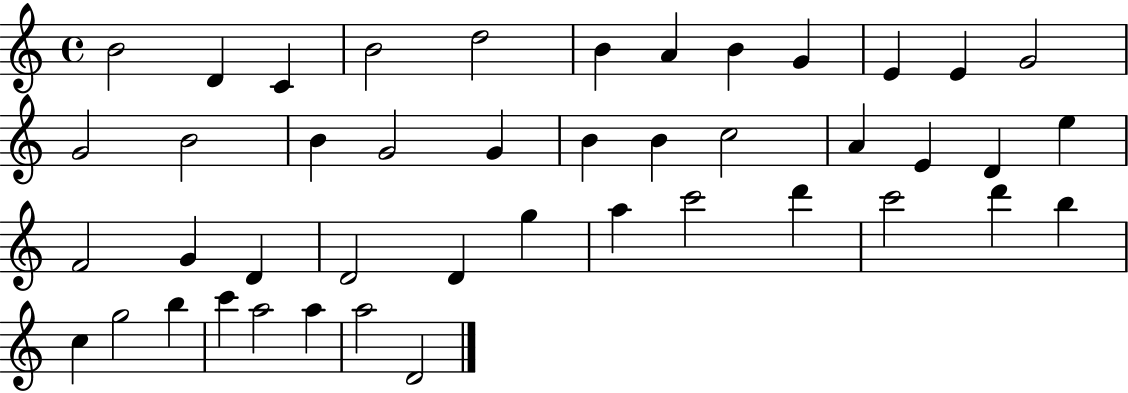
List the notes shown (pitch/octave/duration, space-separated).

B4/h D4/q C4/q B4/h D5/h B4/q A4/q B4/q G4/q E4/q E4/q G4/h G4/h B4/h B4/q G4/h G4/q B4/q B4/q C5/h A4/q E4/q D4/q E5/q F4/h G4/q D4/q D4/h D4/q G5/q A5/q C6/h D6/q C6/h D6/q B5/q C5/q G5/h B5/q C6/q A5/h A5/q A5/h D4/h